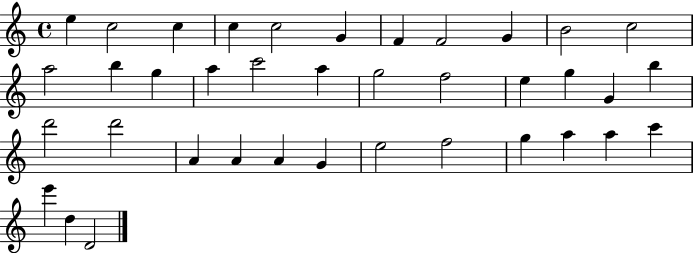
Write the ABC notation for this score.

X:1
T:
M:C
L:1/8
K:C
e2 c4 c2 | c2 c4 G2 | F2 F4 G2 | B4 c4 |
a4 b2 g2 | a2 c'4 a2 | g4 f4 | e2 g2 G2 b2 |
d'4 d'4 | A2 A2 A2 G2 | e4 f4 | g2 a2 a2 c'2 |
e'2 d2 D4 |]